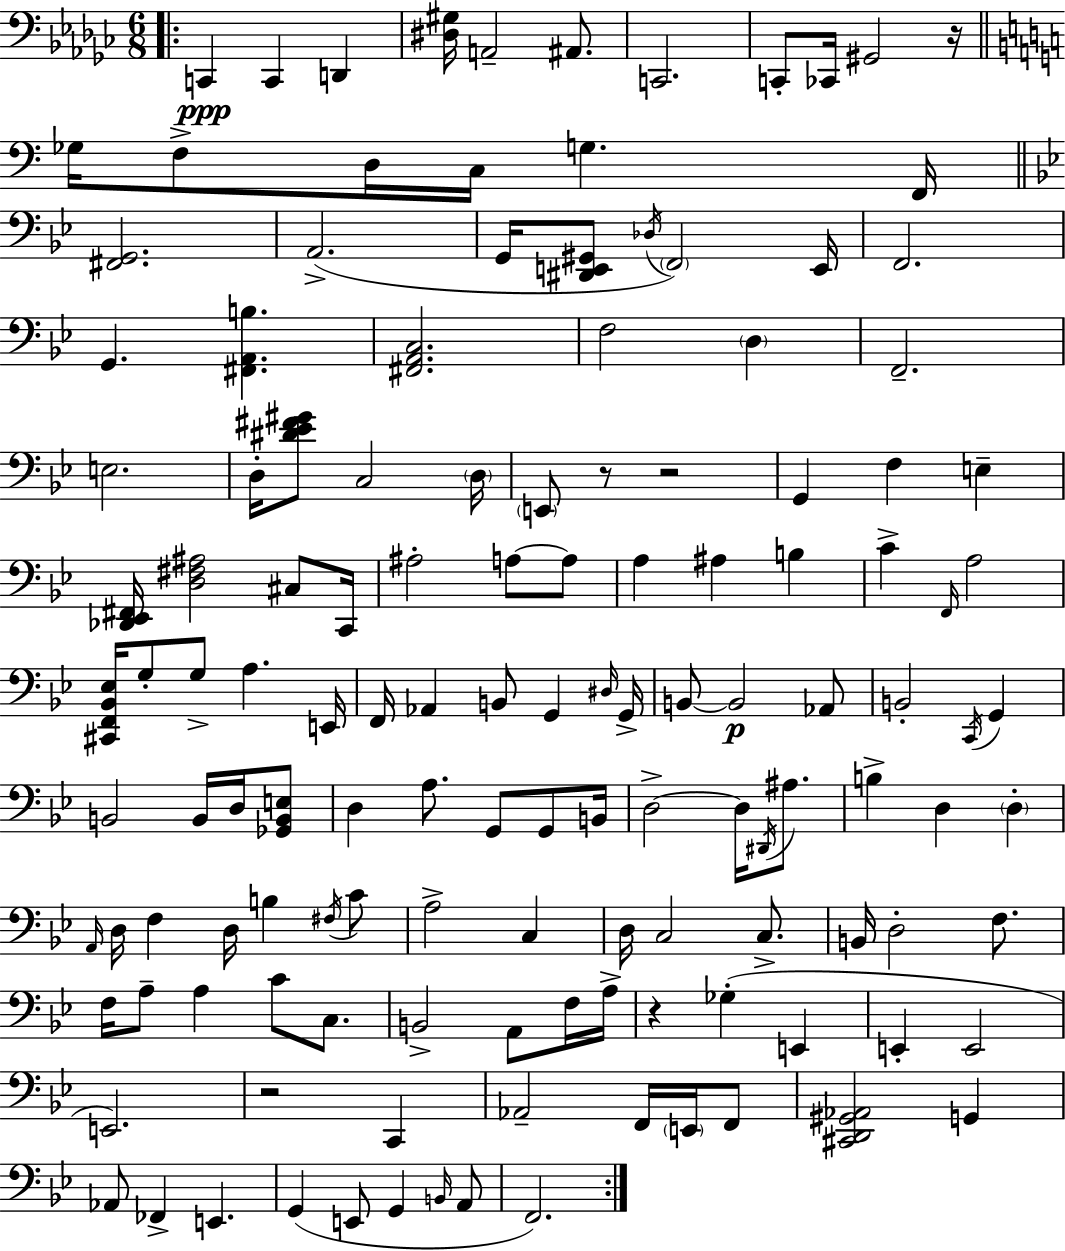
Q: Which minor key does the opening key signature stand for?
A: Eb minor